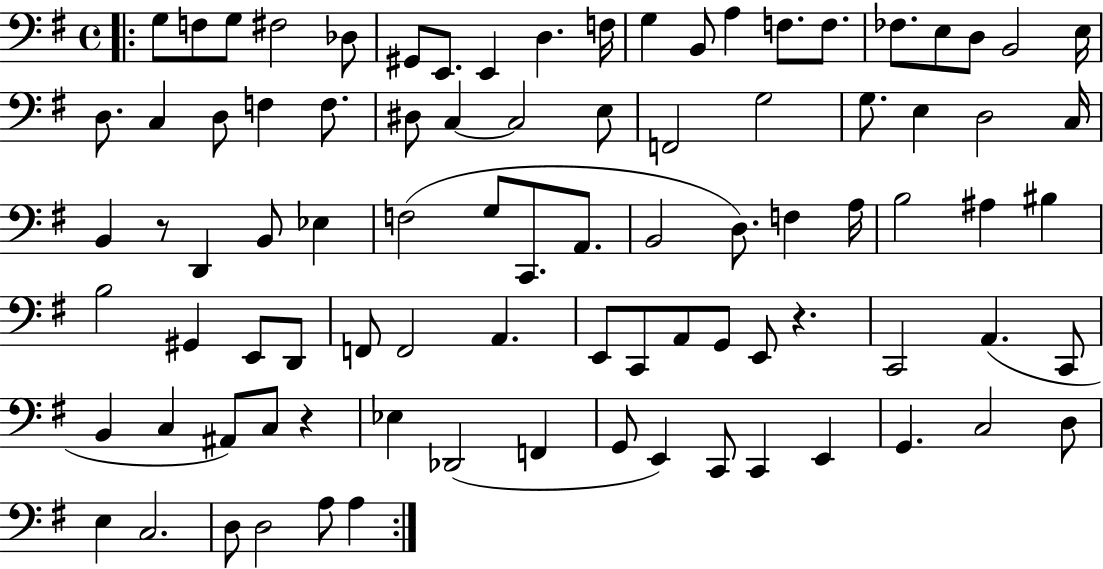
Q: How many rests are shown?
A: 3